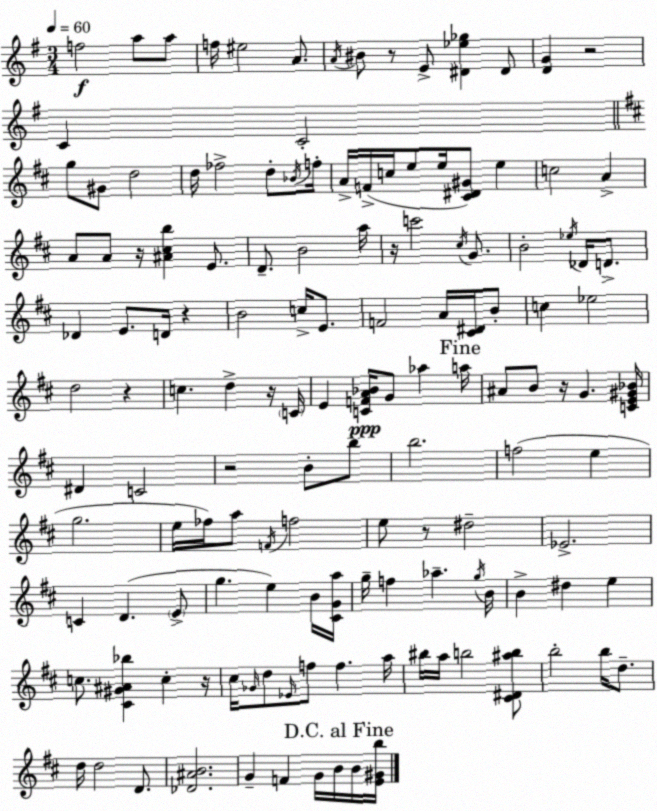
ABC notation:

X:1
T:
M:3/4
L:1/8
Q:1/4=60
K:G
!f!=f4 a a | =f/2 ^e4 A3/2 | {/A/2} ^B z !accent!E [^D_e_g]2 ^D | [DG]2 z4 |
C2 .C4 ||
K:D
g ^G d4 | d/2 !accent!_f4 .d {/_B/2} .=f/2 | !accent!A/2 (!accent!=F/2 =c/2 e e/2 [^C^D^G]) e2 | =c4 !accent!A2 |
A A z/2 [^Acb]2 E3/2 | !tenuto!D3/2 B4 a/2 | z/2 =c'4 {/^c/2} G3/2 | .B4 {/_e/2} _D/2 !accent!=D3/2 |
_D2 E3/2 =D/2 z2 | B4 !accent!=c/2 E3/2 | =F4 A/2 [C^D]/2 .B | =c2 _e4 |
d4 z2 | =c3 !accent!d2 z/2 =C/2 | E2 !ppp![=C=FA_B]/2 G _a2 =a/2 "^Fine"| ^A B z/2 G3 [=CE^G_B]/2 |
^D2 =C4 | z4 .B b | b6 | (=f4 e2 |
g6 | e/2 _f/2) a {/=F/2} =f4 | e z !tenuto!^d4 | !accent!_E6 |
=C2 (D3 !accent!E | g3 e2) B/2 [CGa]/2 | !tenuto!g/2 =f2 !tenuto!_a3 {/g/2} B/2 | !accent!B2 ^d2 e2 |
=c3/2 [^C^G^A_b]2 .=c2 z/2 | c/2 {_G/2} d {_E/2} =f =f3 a/2 | ^b/2 a/2 =b4 [C^D^a=b] | .b4 b/2 !tenuto!d3/2 |
d/2 d4 D3/2 | [_D^AB]6 | !tenuto!G2 =F2 G/2 B/2 B/2 [E^Gb]/2 "^D.C. al Fine"|]